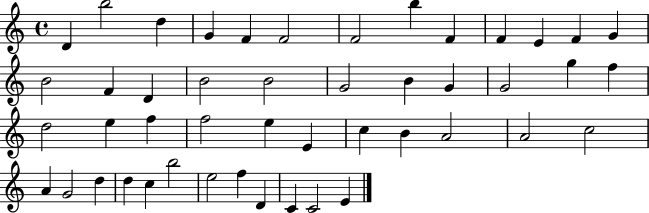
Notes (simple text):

D4/q B5/h D5/q G4/q F4/q F4/h F4/h B5/q F4/q F4/q E4/q F4/q G4/q B4/h F4/q D4/q B4/h B4/h G4/h B4/q G4/q G4/h G5/q F5/q D5/h E5/q F5/q F5/h E5/q E4/q C5/q B4/q A4/h A4/h C5/h A4/q G4/h D5/q D5/q C5/q B5/h E5/h F5/q D4/q C4/q C4/h E4/q